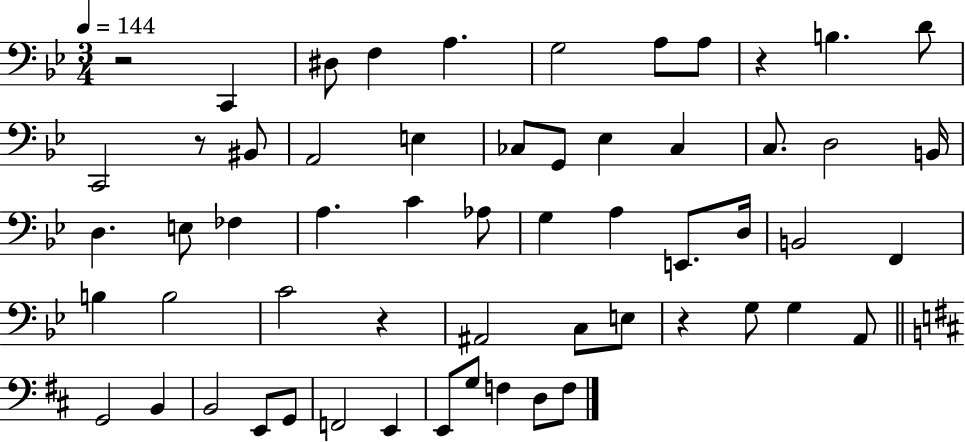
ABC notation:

X:1
T:
M:3/4
L:1/8
Q:1/4=144
K:Bb clef=bass
z4 C,,2 | ^D, F,2 A,3 | G,4 A, A, | z2 =B,3 D |
C,,4 z ^B,, | A,,4 =E,2 | _C, G,, E,2 _C,2 | C,3/2 D,4 =B,,/2 |
D,3 =E, _F,2 | A,3 C2 _A, | G,2 A,2 =E,,3/2 D,/2 | =B,,4 F,,2 |
=B,2 =B,4 | C4 z2 | ^A,,4 C, =E, | z2 G, G,2 A,, ||
K:D clef=bass
G,,4 B,,2 | B,,4 E,, G,, | =F,,4 E,,2 | E,, G, =F,2 D, =F, |]